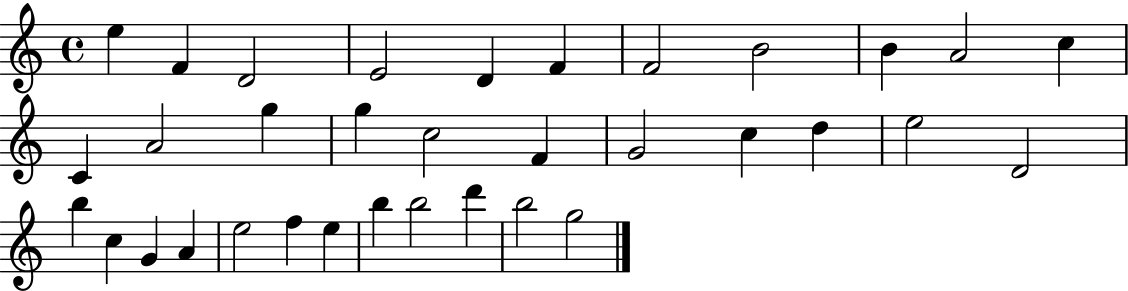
X:1
T:
M:C
L:1/8
K:C
e2 F2 D4 | E4 D2 F2 | F4 B4 | B2 A4 c2 |
C2 A4 g2 | g2 c4 F2 | G4 c2 d2 | e4 D4 |
b2 c2 G2 A2 | e4 f2 e2 | b2 b4 d'2 | b4 g4 |]